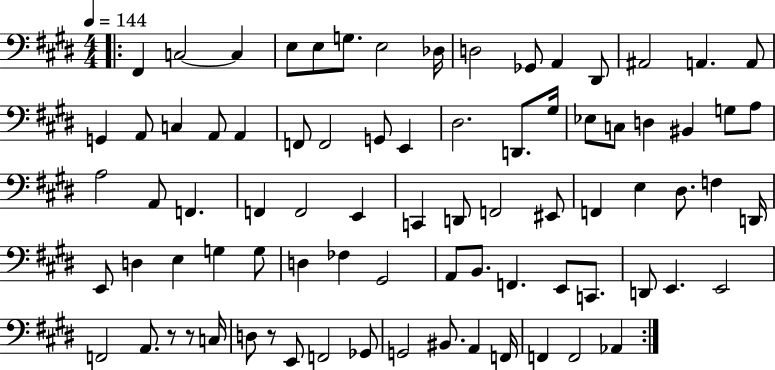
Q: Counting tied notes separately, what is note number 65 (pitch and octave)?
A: F2